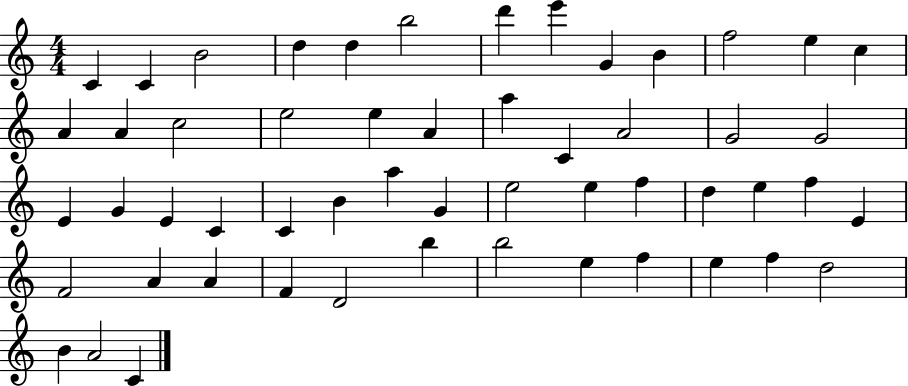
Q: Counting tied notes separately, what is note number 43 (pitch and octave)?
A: F4